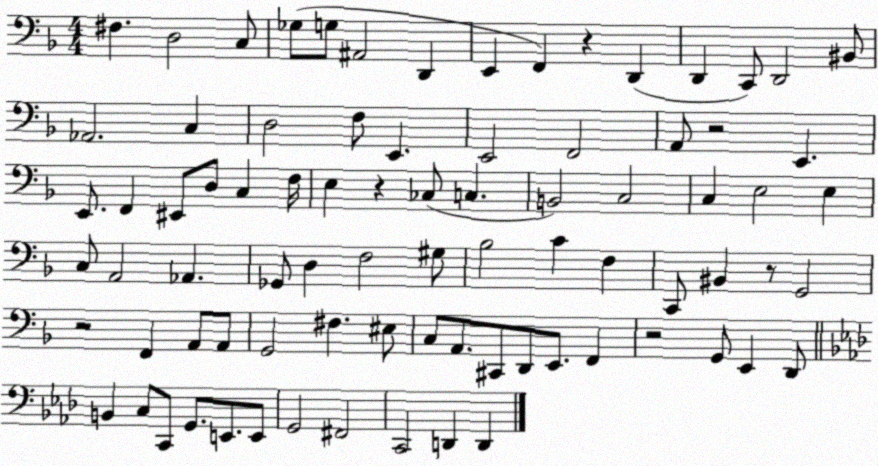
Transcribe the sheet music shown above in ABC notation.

X:1
T:
M:4/4
L:1/8
K:F clef=bass
^F,3 D,4 C, | (_G, =G, ^A,,4 D,,2 | E,,2 F,,2) z2 (D,,2 | D,,2 C,,) D,,4 ^B,, |
_A,,6 C,2 | D,4 F, E,,3 | E,,4 F,,4 | A,, z4 E,,3 |
E,,3/2 F,,2 ^E,, D, C,2 F,/2 | E,2 z2 (_C, =C,3 | =B,,4) C,4 | C,2 E,4 E,2 |
C, A,,4 _A,,3 | _G,, D,2 F,4 ^G, | B,4 C2 F,2 | C,, ^B,,2 z G,,4 |
z4 F,,2 A,, A,, | G,,4 ^F,3 ^E, | C, A,,3/2 ^C,, D,, E,,3/2 F,,2 | z4 G,, E,,2 D,, ||
K:Fm clef=bass
=B,,2 C, C,, G,,3/2 =E,,3/2 =E,, | G,,4 ^F,,4 | C,,4 =D,,2 =D,,2 |]